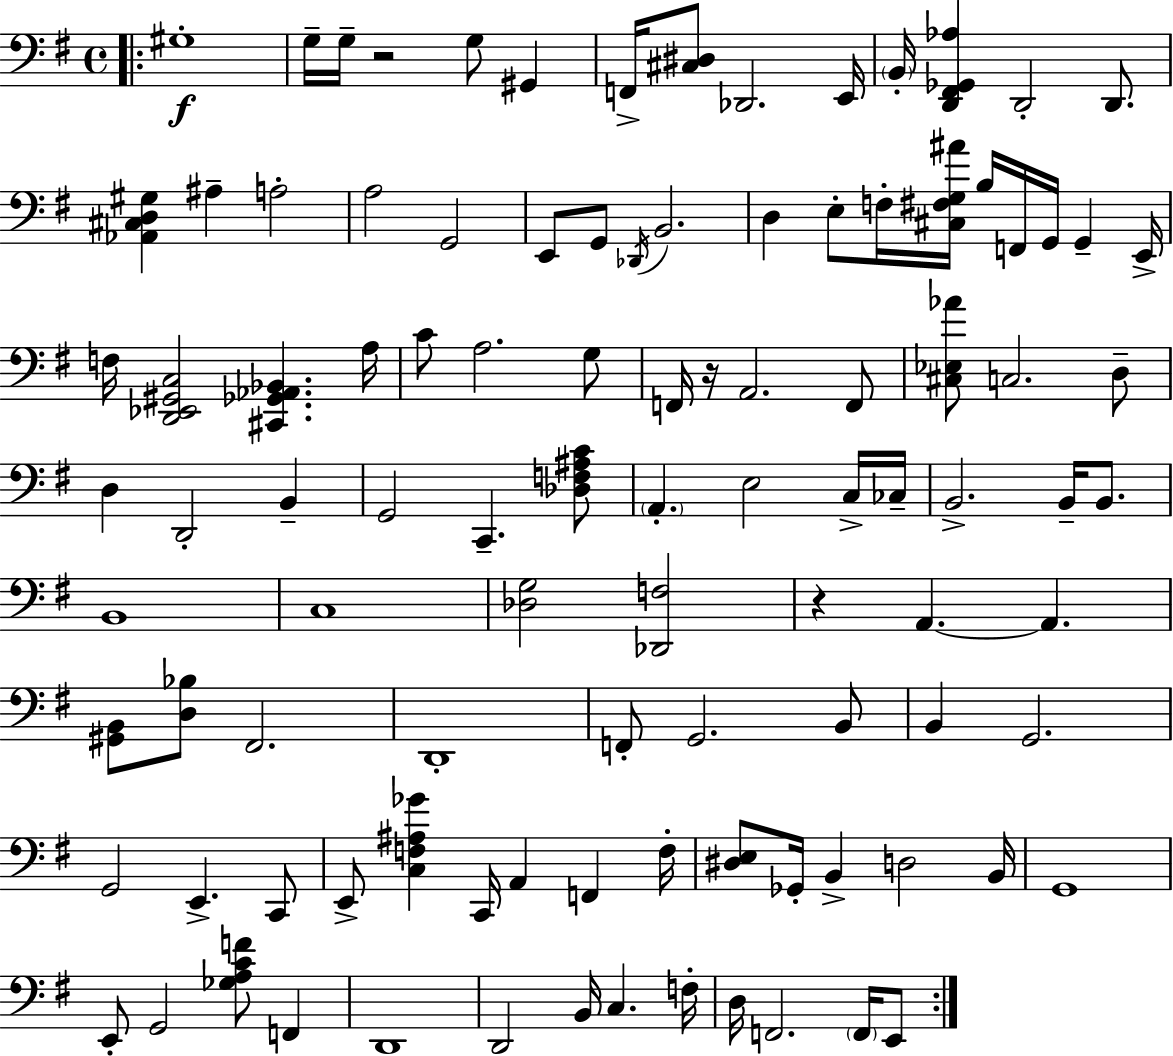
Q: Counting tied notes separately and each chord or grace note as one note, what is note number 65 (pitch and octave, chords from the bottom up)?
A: [D3,Bb3]